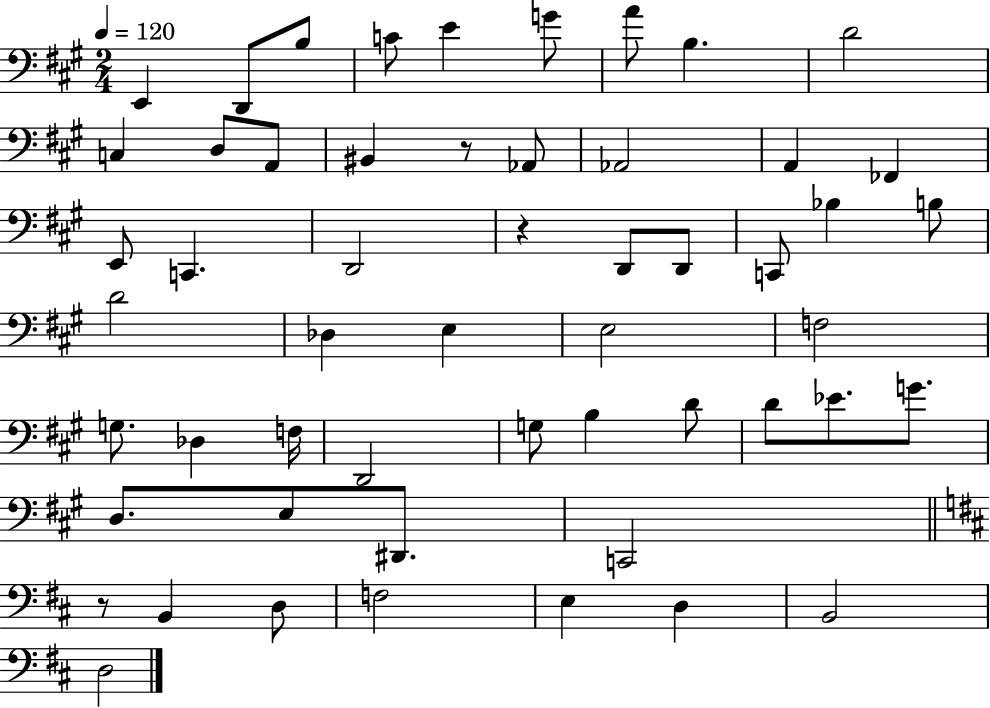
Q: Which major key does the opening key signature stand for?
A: A major